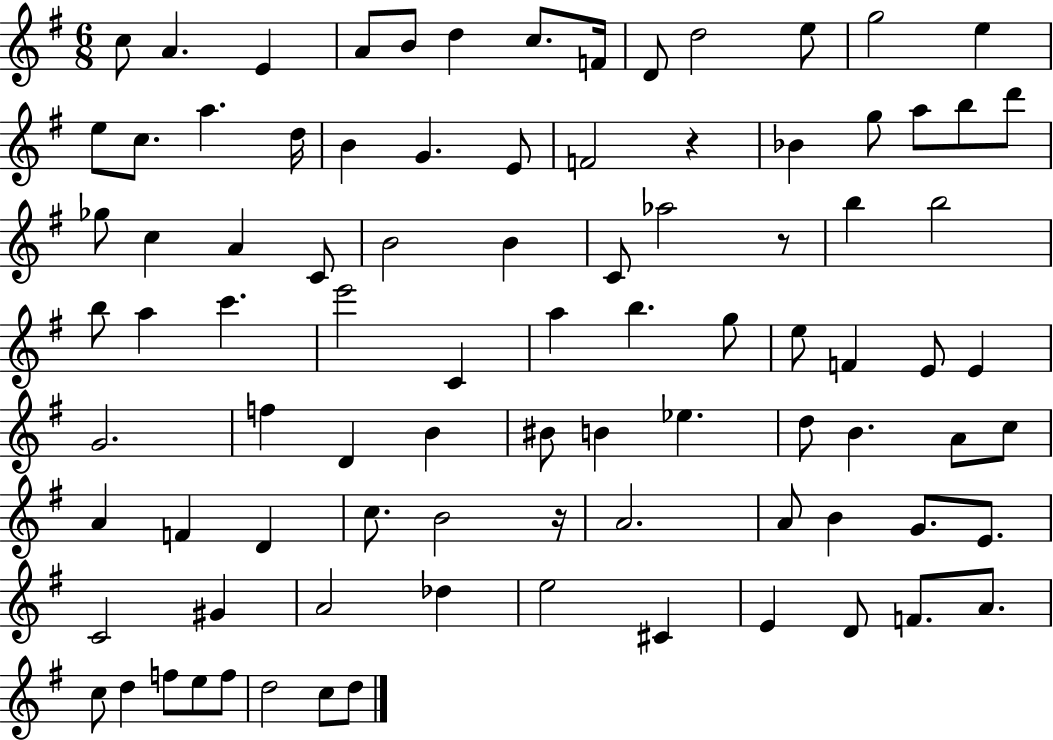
C5/e A4/q. E4/q A4/e B4/e D5/q C5/e. F4/s D4/e D5/h E5/e G5/h E5/q E5/e C5/e. A5/q. D5/s B4/q G4/q. E4/e F4/h R/q Bb4/q G5/e A5/e B5/e D6/e Gb5/e C5/q A4/q C4/e B4/h B4/q C4/e Ab5/h R/e B5/q B5/h B5/e A5/q C6/q. E6/h C4/q A5/q B5/q. G5/e E5/e F4/q E4/e E4/q G4/h. F5/q D4/q B4/q B#4/e B4/q Eb5/q. D5/e B4/q. A4/e C5/e A4/q F4/q D4/q C5/e. B4/h R/s A4/h. A4/e B4/q G4/e. E4/e. C4/h G#4/q A4/h Db5/q E5/h C#4/q E4/q D4/e F4/e. A4/e. C5/e D5/q F5/e E5/e F5/e D5/h C5/e D5/e